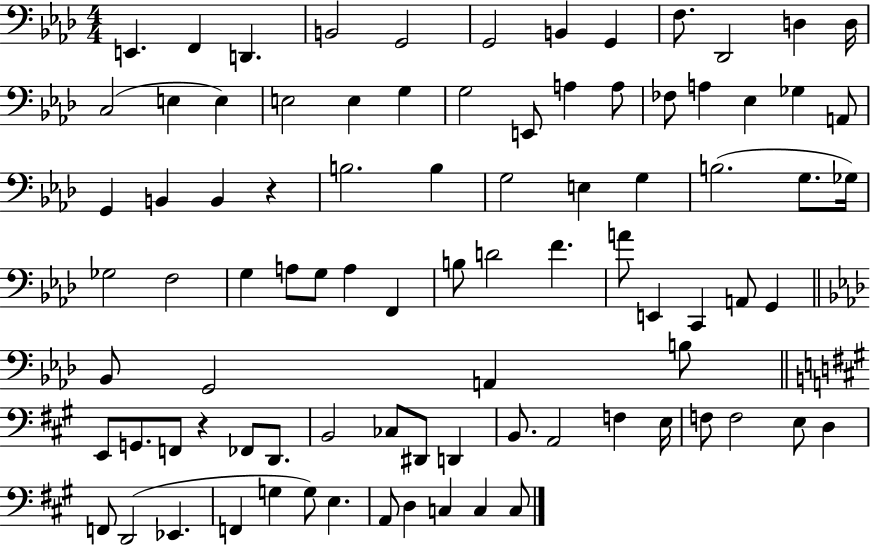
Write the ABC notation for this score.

X:1
T:
M:4/4
L:1/8
K:Ab clef=bass
=E,,3 F,,2 =D,,3 | =B,,4 G,,4 | G,,4 =B,,2 G,,2 | F,3/2 D,,4 =D,2 =D,/2 |
(C,4 =E,2 =E,2) | =E,4 =E,2 G,2 | G,4 =E,, =A,2 =A, | _F, =A,2 E,2 _G,2 =A,, |
G,,2 =B,,2 =B,,2 z2 | =B,6 =B,2 | G,4 =E,2 G,2 | (=B,6 G,3/2 _G,/2) |
_G,4 F,4 | G,2 =A, G, =A,2 F,,2 | =B, =D4 F3 | =A =E,,2 C,,2 =A,, G,,2 ||
K:Ab clef=bass
B,, G,,4 =A,,2 =B, ||
K:A clef=bass
E,, =G,,3/2 =F,, z2 _F,, D,,3/2 | B,,4 _C, ^D,, =D,,2 | B,,3/2 A,,4 =F,2 E,/2 | =F, =F,4 E, D,2 |
=F,, (D,,4 _E,,3 | =F,,2 =G,2 =G,) E,3 | A,, D,2 =C,2 =C,2 =C, |]